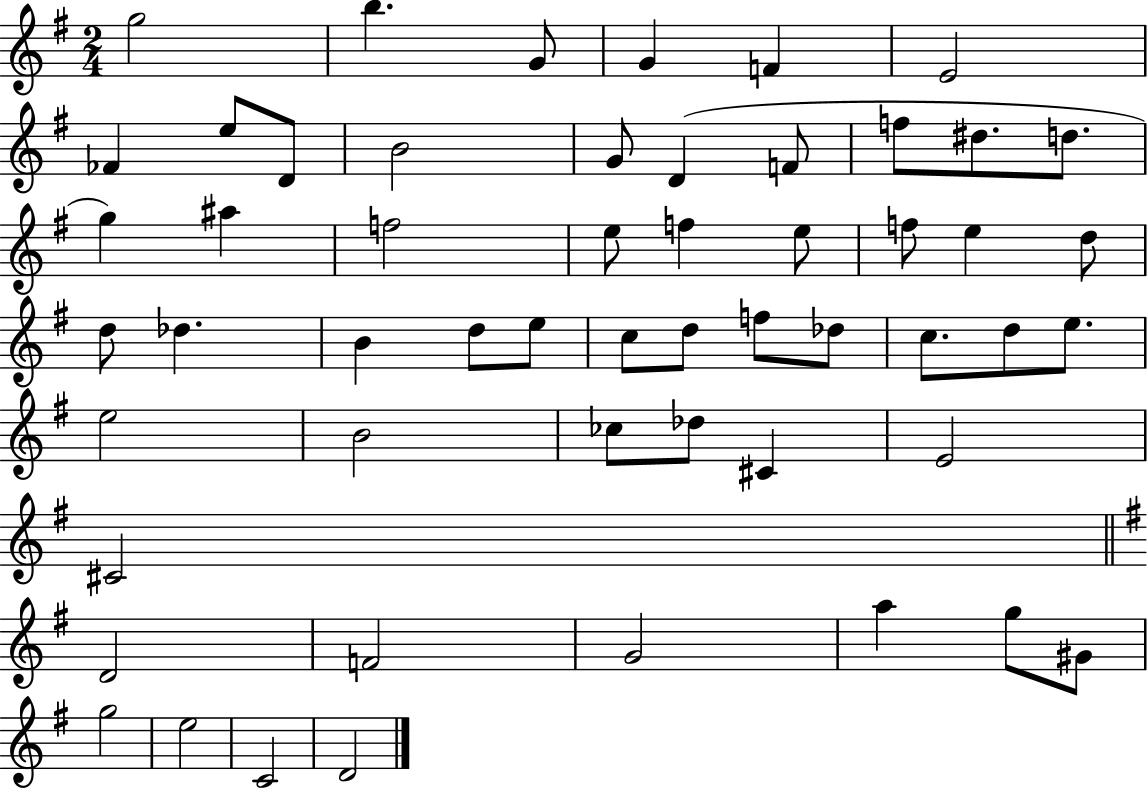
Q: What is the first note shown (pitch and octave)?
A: G5